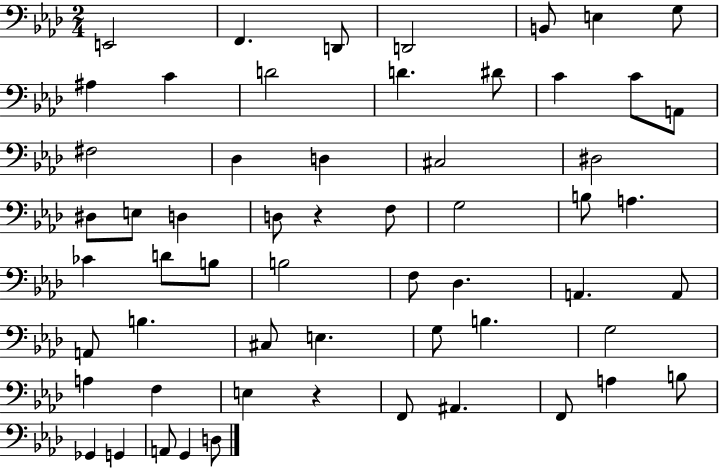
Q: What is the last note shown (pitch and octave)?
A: D3